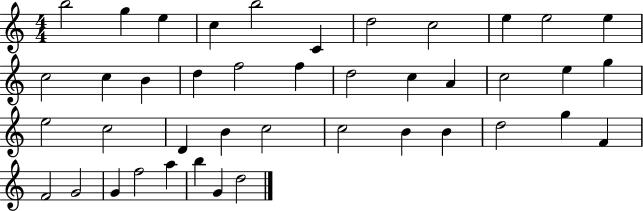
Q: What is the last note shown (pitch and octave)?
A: D5